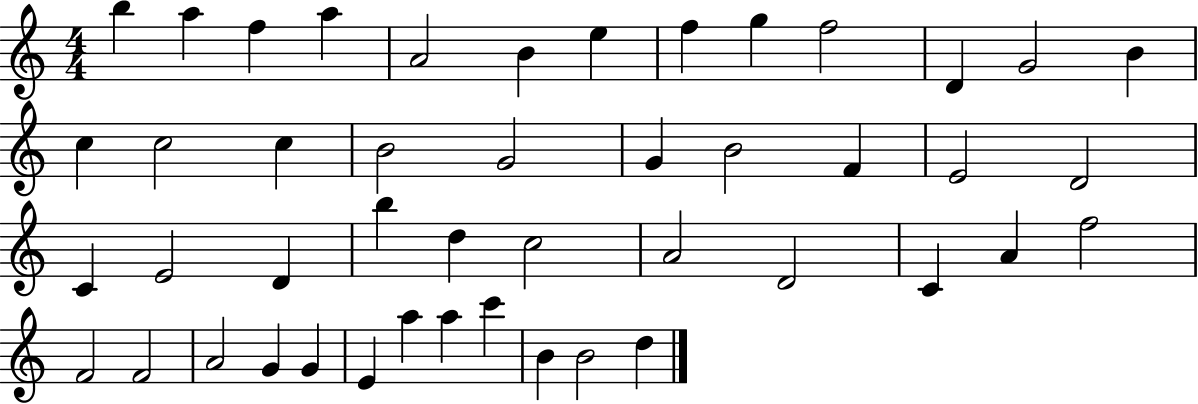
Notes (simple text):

B5/q A5/q F5/q A5/q A4/h B4/q E5/q F5/q G5/q F5/h D4/q G4/h B4/q C5/q C5/h C5/q B4/h G4/h G4/q B4/h F4/q E4/h D4/h C4/q E4/h D4/q B5/q D5/q C5/h A4/h D4/h C4/q A4/q F5/h F4/h F4/h A4/h G4/q G4/q E4/q A5/q A5/q C6/q B4/q B4/h D5/q